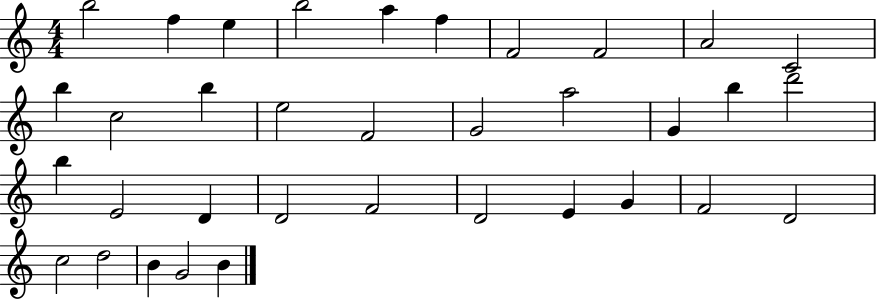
B5/h F5/q E5/q B5/h A5/q F5/q F4/h F4/h A4/h C4/h B5/q C5/h B5/q E5/h F4/h G4/h A5/h G4/q B5/q D6/h B5/q E4/h D4/q D4/h F4/h D4/h E4/q G4/q F4/h D4/h C5/h D5/h B4/q G4/h B4/q